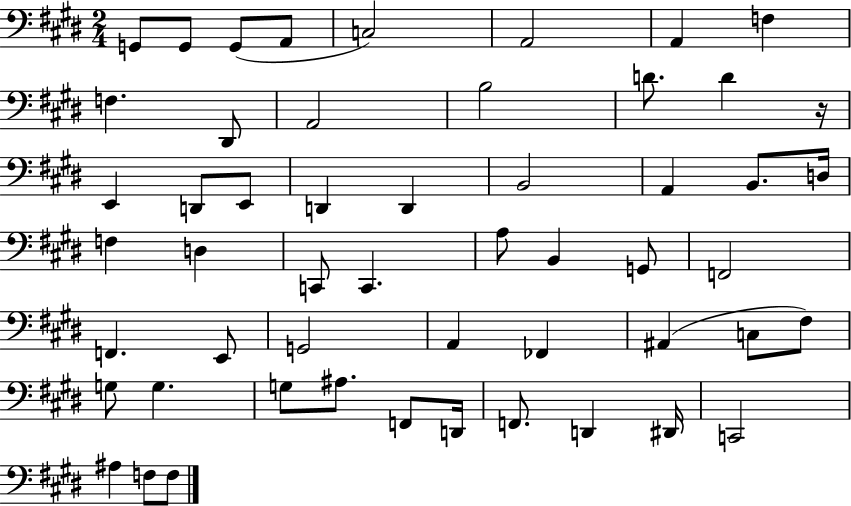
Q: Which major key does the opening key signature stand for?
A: E major